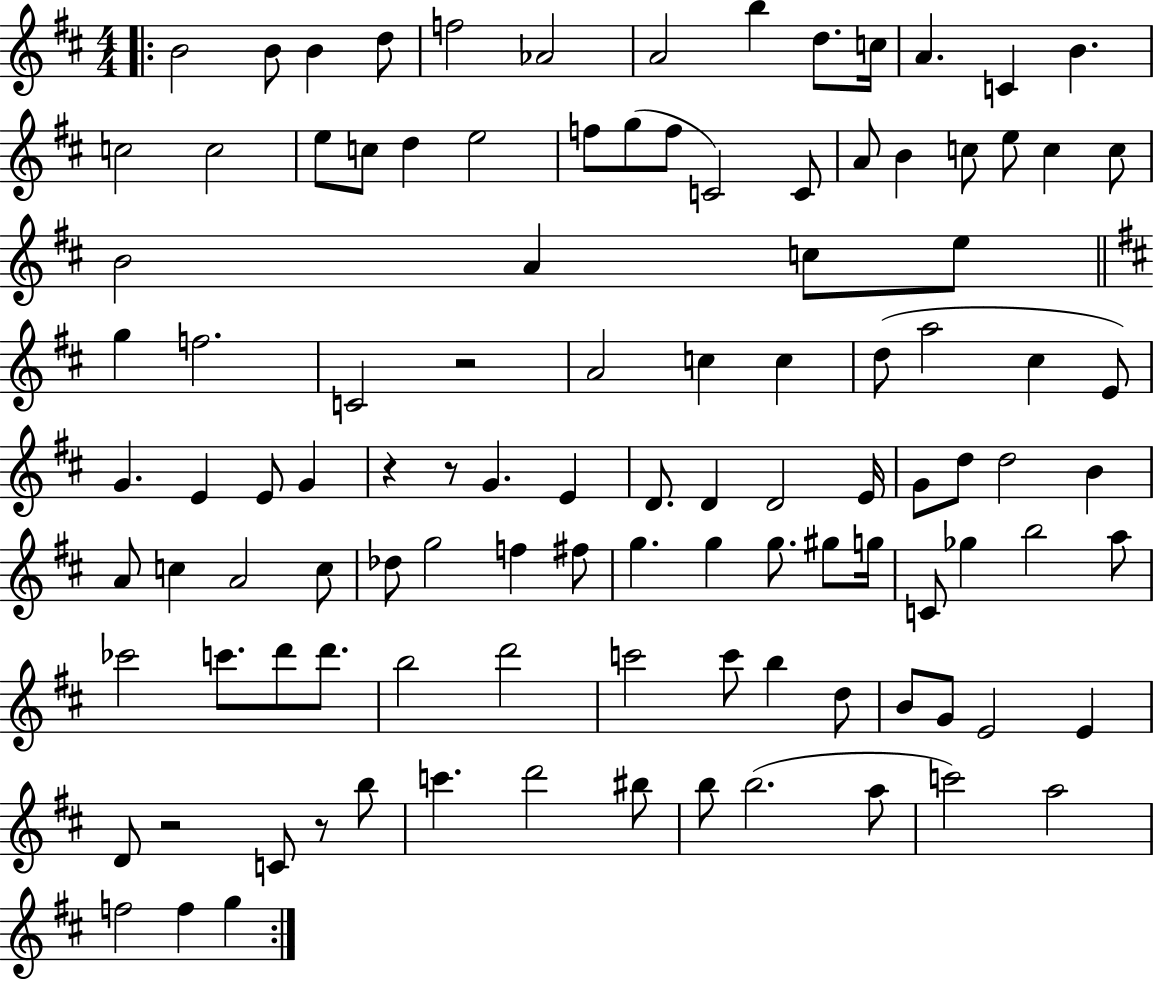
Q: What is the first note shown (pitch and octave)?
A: B4